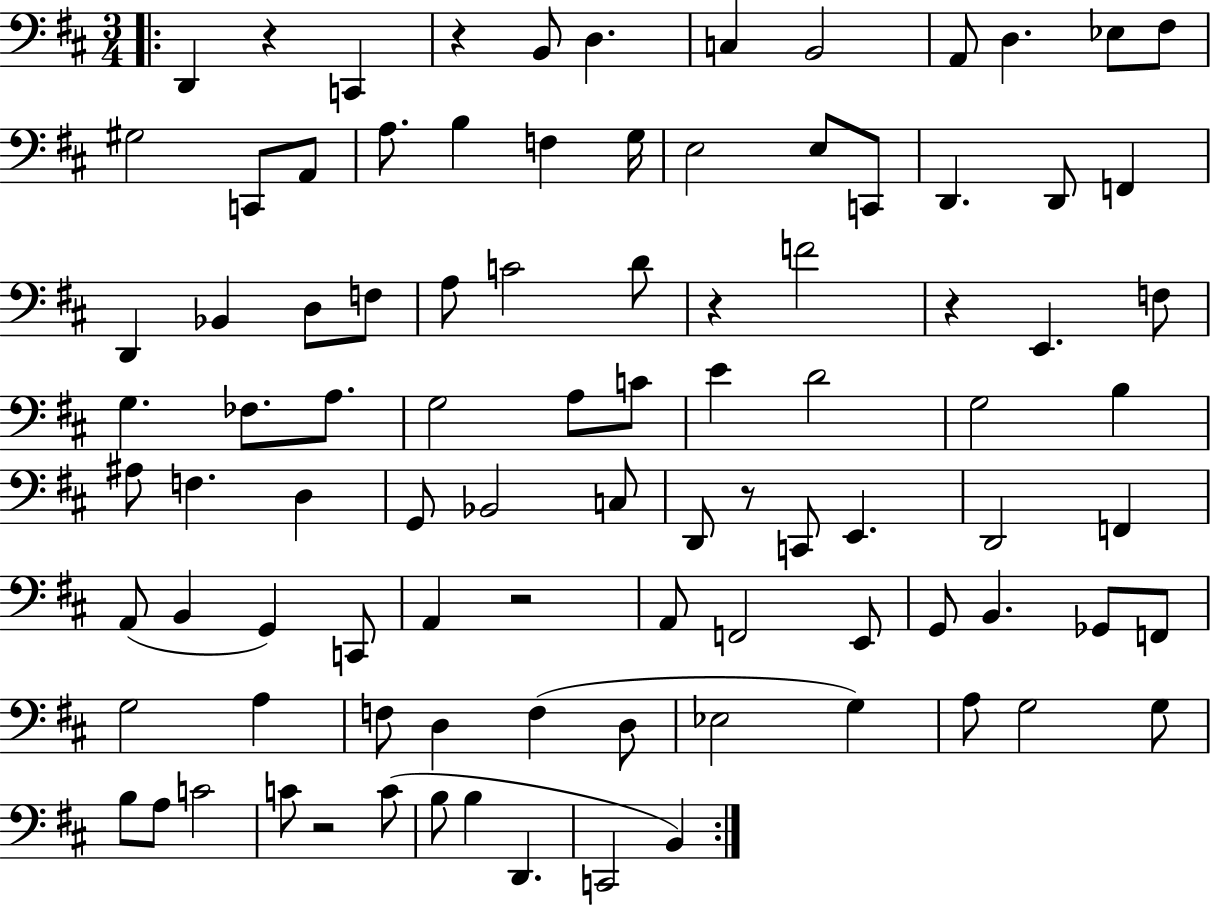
X:1
T:
M:3/4
L:1/8
K:D clef=bass
|: D,,2 z2 =C,,2 | z2 B,, D,3 | =C,2 B,,4 | A,, D,3 _E, F, |
^G,4 =C,, A,, | A,3/2 B,2 =F,2 G,/2 | E,4 E, =C,, | D,,3 D,, =F,,2 |
D,,2 _B,,2 D, =F, | A, =C4 D | z2 =F4 | z2 E,,3 =F, |
G,3 _F,3/2 A,3/2 | G,4 A, =C | E2 D4 | G,4 B,2 |
^A, =F,3 D,2 | G,, _B,,4 =C, | D,, z =C,, E,,3 | D,,4 =F,,2 |
(A,, B,,2 G,,2) =C,, | A,,2 z4 | A,, =F,,4 E,, | G,, B,,3 _G,, =F,, |
G,4 A,2 | =F, D,2 (=F,2 D, | _E,4 G,2) | A, G,4 G, |
B, A, =C4 | =C z4 (=C | B, B,2 D,,3 | =C,,4 B,,2) :|